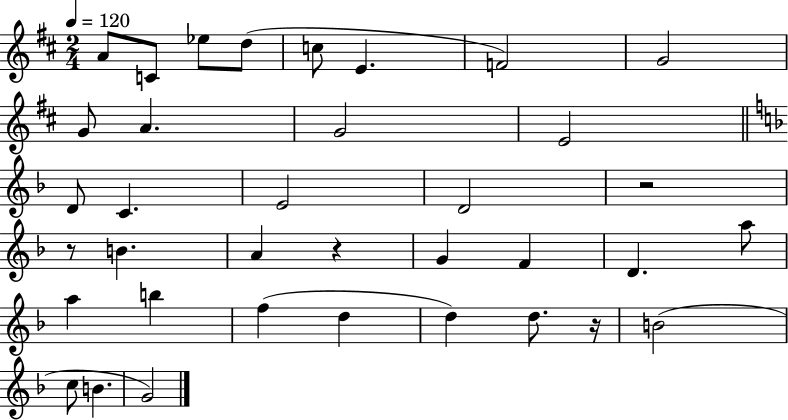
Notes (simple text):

A4/e C4/e Eb5/e D5/e C5/e E4/q. F4/h G4/h G4/e A4/q. G4/h E4/h D4/e C4/q. E4/h D4/h R/h R/e B4/q. A4/q R/q G4/q F4/q D4/q. A5/e A5/q B5/q F5/q D5/q D5/q D5/e. R/s B4/h C5/e B4/q. G4/h